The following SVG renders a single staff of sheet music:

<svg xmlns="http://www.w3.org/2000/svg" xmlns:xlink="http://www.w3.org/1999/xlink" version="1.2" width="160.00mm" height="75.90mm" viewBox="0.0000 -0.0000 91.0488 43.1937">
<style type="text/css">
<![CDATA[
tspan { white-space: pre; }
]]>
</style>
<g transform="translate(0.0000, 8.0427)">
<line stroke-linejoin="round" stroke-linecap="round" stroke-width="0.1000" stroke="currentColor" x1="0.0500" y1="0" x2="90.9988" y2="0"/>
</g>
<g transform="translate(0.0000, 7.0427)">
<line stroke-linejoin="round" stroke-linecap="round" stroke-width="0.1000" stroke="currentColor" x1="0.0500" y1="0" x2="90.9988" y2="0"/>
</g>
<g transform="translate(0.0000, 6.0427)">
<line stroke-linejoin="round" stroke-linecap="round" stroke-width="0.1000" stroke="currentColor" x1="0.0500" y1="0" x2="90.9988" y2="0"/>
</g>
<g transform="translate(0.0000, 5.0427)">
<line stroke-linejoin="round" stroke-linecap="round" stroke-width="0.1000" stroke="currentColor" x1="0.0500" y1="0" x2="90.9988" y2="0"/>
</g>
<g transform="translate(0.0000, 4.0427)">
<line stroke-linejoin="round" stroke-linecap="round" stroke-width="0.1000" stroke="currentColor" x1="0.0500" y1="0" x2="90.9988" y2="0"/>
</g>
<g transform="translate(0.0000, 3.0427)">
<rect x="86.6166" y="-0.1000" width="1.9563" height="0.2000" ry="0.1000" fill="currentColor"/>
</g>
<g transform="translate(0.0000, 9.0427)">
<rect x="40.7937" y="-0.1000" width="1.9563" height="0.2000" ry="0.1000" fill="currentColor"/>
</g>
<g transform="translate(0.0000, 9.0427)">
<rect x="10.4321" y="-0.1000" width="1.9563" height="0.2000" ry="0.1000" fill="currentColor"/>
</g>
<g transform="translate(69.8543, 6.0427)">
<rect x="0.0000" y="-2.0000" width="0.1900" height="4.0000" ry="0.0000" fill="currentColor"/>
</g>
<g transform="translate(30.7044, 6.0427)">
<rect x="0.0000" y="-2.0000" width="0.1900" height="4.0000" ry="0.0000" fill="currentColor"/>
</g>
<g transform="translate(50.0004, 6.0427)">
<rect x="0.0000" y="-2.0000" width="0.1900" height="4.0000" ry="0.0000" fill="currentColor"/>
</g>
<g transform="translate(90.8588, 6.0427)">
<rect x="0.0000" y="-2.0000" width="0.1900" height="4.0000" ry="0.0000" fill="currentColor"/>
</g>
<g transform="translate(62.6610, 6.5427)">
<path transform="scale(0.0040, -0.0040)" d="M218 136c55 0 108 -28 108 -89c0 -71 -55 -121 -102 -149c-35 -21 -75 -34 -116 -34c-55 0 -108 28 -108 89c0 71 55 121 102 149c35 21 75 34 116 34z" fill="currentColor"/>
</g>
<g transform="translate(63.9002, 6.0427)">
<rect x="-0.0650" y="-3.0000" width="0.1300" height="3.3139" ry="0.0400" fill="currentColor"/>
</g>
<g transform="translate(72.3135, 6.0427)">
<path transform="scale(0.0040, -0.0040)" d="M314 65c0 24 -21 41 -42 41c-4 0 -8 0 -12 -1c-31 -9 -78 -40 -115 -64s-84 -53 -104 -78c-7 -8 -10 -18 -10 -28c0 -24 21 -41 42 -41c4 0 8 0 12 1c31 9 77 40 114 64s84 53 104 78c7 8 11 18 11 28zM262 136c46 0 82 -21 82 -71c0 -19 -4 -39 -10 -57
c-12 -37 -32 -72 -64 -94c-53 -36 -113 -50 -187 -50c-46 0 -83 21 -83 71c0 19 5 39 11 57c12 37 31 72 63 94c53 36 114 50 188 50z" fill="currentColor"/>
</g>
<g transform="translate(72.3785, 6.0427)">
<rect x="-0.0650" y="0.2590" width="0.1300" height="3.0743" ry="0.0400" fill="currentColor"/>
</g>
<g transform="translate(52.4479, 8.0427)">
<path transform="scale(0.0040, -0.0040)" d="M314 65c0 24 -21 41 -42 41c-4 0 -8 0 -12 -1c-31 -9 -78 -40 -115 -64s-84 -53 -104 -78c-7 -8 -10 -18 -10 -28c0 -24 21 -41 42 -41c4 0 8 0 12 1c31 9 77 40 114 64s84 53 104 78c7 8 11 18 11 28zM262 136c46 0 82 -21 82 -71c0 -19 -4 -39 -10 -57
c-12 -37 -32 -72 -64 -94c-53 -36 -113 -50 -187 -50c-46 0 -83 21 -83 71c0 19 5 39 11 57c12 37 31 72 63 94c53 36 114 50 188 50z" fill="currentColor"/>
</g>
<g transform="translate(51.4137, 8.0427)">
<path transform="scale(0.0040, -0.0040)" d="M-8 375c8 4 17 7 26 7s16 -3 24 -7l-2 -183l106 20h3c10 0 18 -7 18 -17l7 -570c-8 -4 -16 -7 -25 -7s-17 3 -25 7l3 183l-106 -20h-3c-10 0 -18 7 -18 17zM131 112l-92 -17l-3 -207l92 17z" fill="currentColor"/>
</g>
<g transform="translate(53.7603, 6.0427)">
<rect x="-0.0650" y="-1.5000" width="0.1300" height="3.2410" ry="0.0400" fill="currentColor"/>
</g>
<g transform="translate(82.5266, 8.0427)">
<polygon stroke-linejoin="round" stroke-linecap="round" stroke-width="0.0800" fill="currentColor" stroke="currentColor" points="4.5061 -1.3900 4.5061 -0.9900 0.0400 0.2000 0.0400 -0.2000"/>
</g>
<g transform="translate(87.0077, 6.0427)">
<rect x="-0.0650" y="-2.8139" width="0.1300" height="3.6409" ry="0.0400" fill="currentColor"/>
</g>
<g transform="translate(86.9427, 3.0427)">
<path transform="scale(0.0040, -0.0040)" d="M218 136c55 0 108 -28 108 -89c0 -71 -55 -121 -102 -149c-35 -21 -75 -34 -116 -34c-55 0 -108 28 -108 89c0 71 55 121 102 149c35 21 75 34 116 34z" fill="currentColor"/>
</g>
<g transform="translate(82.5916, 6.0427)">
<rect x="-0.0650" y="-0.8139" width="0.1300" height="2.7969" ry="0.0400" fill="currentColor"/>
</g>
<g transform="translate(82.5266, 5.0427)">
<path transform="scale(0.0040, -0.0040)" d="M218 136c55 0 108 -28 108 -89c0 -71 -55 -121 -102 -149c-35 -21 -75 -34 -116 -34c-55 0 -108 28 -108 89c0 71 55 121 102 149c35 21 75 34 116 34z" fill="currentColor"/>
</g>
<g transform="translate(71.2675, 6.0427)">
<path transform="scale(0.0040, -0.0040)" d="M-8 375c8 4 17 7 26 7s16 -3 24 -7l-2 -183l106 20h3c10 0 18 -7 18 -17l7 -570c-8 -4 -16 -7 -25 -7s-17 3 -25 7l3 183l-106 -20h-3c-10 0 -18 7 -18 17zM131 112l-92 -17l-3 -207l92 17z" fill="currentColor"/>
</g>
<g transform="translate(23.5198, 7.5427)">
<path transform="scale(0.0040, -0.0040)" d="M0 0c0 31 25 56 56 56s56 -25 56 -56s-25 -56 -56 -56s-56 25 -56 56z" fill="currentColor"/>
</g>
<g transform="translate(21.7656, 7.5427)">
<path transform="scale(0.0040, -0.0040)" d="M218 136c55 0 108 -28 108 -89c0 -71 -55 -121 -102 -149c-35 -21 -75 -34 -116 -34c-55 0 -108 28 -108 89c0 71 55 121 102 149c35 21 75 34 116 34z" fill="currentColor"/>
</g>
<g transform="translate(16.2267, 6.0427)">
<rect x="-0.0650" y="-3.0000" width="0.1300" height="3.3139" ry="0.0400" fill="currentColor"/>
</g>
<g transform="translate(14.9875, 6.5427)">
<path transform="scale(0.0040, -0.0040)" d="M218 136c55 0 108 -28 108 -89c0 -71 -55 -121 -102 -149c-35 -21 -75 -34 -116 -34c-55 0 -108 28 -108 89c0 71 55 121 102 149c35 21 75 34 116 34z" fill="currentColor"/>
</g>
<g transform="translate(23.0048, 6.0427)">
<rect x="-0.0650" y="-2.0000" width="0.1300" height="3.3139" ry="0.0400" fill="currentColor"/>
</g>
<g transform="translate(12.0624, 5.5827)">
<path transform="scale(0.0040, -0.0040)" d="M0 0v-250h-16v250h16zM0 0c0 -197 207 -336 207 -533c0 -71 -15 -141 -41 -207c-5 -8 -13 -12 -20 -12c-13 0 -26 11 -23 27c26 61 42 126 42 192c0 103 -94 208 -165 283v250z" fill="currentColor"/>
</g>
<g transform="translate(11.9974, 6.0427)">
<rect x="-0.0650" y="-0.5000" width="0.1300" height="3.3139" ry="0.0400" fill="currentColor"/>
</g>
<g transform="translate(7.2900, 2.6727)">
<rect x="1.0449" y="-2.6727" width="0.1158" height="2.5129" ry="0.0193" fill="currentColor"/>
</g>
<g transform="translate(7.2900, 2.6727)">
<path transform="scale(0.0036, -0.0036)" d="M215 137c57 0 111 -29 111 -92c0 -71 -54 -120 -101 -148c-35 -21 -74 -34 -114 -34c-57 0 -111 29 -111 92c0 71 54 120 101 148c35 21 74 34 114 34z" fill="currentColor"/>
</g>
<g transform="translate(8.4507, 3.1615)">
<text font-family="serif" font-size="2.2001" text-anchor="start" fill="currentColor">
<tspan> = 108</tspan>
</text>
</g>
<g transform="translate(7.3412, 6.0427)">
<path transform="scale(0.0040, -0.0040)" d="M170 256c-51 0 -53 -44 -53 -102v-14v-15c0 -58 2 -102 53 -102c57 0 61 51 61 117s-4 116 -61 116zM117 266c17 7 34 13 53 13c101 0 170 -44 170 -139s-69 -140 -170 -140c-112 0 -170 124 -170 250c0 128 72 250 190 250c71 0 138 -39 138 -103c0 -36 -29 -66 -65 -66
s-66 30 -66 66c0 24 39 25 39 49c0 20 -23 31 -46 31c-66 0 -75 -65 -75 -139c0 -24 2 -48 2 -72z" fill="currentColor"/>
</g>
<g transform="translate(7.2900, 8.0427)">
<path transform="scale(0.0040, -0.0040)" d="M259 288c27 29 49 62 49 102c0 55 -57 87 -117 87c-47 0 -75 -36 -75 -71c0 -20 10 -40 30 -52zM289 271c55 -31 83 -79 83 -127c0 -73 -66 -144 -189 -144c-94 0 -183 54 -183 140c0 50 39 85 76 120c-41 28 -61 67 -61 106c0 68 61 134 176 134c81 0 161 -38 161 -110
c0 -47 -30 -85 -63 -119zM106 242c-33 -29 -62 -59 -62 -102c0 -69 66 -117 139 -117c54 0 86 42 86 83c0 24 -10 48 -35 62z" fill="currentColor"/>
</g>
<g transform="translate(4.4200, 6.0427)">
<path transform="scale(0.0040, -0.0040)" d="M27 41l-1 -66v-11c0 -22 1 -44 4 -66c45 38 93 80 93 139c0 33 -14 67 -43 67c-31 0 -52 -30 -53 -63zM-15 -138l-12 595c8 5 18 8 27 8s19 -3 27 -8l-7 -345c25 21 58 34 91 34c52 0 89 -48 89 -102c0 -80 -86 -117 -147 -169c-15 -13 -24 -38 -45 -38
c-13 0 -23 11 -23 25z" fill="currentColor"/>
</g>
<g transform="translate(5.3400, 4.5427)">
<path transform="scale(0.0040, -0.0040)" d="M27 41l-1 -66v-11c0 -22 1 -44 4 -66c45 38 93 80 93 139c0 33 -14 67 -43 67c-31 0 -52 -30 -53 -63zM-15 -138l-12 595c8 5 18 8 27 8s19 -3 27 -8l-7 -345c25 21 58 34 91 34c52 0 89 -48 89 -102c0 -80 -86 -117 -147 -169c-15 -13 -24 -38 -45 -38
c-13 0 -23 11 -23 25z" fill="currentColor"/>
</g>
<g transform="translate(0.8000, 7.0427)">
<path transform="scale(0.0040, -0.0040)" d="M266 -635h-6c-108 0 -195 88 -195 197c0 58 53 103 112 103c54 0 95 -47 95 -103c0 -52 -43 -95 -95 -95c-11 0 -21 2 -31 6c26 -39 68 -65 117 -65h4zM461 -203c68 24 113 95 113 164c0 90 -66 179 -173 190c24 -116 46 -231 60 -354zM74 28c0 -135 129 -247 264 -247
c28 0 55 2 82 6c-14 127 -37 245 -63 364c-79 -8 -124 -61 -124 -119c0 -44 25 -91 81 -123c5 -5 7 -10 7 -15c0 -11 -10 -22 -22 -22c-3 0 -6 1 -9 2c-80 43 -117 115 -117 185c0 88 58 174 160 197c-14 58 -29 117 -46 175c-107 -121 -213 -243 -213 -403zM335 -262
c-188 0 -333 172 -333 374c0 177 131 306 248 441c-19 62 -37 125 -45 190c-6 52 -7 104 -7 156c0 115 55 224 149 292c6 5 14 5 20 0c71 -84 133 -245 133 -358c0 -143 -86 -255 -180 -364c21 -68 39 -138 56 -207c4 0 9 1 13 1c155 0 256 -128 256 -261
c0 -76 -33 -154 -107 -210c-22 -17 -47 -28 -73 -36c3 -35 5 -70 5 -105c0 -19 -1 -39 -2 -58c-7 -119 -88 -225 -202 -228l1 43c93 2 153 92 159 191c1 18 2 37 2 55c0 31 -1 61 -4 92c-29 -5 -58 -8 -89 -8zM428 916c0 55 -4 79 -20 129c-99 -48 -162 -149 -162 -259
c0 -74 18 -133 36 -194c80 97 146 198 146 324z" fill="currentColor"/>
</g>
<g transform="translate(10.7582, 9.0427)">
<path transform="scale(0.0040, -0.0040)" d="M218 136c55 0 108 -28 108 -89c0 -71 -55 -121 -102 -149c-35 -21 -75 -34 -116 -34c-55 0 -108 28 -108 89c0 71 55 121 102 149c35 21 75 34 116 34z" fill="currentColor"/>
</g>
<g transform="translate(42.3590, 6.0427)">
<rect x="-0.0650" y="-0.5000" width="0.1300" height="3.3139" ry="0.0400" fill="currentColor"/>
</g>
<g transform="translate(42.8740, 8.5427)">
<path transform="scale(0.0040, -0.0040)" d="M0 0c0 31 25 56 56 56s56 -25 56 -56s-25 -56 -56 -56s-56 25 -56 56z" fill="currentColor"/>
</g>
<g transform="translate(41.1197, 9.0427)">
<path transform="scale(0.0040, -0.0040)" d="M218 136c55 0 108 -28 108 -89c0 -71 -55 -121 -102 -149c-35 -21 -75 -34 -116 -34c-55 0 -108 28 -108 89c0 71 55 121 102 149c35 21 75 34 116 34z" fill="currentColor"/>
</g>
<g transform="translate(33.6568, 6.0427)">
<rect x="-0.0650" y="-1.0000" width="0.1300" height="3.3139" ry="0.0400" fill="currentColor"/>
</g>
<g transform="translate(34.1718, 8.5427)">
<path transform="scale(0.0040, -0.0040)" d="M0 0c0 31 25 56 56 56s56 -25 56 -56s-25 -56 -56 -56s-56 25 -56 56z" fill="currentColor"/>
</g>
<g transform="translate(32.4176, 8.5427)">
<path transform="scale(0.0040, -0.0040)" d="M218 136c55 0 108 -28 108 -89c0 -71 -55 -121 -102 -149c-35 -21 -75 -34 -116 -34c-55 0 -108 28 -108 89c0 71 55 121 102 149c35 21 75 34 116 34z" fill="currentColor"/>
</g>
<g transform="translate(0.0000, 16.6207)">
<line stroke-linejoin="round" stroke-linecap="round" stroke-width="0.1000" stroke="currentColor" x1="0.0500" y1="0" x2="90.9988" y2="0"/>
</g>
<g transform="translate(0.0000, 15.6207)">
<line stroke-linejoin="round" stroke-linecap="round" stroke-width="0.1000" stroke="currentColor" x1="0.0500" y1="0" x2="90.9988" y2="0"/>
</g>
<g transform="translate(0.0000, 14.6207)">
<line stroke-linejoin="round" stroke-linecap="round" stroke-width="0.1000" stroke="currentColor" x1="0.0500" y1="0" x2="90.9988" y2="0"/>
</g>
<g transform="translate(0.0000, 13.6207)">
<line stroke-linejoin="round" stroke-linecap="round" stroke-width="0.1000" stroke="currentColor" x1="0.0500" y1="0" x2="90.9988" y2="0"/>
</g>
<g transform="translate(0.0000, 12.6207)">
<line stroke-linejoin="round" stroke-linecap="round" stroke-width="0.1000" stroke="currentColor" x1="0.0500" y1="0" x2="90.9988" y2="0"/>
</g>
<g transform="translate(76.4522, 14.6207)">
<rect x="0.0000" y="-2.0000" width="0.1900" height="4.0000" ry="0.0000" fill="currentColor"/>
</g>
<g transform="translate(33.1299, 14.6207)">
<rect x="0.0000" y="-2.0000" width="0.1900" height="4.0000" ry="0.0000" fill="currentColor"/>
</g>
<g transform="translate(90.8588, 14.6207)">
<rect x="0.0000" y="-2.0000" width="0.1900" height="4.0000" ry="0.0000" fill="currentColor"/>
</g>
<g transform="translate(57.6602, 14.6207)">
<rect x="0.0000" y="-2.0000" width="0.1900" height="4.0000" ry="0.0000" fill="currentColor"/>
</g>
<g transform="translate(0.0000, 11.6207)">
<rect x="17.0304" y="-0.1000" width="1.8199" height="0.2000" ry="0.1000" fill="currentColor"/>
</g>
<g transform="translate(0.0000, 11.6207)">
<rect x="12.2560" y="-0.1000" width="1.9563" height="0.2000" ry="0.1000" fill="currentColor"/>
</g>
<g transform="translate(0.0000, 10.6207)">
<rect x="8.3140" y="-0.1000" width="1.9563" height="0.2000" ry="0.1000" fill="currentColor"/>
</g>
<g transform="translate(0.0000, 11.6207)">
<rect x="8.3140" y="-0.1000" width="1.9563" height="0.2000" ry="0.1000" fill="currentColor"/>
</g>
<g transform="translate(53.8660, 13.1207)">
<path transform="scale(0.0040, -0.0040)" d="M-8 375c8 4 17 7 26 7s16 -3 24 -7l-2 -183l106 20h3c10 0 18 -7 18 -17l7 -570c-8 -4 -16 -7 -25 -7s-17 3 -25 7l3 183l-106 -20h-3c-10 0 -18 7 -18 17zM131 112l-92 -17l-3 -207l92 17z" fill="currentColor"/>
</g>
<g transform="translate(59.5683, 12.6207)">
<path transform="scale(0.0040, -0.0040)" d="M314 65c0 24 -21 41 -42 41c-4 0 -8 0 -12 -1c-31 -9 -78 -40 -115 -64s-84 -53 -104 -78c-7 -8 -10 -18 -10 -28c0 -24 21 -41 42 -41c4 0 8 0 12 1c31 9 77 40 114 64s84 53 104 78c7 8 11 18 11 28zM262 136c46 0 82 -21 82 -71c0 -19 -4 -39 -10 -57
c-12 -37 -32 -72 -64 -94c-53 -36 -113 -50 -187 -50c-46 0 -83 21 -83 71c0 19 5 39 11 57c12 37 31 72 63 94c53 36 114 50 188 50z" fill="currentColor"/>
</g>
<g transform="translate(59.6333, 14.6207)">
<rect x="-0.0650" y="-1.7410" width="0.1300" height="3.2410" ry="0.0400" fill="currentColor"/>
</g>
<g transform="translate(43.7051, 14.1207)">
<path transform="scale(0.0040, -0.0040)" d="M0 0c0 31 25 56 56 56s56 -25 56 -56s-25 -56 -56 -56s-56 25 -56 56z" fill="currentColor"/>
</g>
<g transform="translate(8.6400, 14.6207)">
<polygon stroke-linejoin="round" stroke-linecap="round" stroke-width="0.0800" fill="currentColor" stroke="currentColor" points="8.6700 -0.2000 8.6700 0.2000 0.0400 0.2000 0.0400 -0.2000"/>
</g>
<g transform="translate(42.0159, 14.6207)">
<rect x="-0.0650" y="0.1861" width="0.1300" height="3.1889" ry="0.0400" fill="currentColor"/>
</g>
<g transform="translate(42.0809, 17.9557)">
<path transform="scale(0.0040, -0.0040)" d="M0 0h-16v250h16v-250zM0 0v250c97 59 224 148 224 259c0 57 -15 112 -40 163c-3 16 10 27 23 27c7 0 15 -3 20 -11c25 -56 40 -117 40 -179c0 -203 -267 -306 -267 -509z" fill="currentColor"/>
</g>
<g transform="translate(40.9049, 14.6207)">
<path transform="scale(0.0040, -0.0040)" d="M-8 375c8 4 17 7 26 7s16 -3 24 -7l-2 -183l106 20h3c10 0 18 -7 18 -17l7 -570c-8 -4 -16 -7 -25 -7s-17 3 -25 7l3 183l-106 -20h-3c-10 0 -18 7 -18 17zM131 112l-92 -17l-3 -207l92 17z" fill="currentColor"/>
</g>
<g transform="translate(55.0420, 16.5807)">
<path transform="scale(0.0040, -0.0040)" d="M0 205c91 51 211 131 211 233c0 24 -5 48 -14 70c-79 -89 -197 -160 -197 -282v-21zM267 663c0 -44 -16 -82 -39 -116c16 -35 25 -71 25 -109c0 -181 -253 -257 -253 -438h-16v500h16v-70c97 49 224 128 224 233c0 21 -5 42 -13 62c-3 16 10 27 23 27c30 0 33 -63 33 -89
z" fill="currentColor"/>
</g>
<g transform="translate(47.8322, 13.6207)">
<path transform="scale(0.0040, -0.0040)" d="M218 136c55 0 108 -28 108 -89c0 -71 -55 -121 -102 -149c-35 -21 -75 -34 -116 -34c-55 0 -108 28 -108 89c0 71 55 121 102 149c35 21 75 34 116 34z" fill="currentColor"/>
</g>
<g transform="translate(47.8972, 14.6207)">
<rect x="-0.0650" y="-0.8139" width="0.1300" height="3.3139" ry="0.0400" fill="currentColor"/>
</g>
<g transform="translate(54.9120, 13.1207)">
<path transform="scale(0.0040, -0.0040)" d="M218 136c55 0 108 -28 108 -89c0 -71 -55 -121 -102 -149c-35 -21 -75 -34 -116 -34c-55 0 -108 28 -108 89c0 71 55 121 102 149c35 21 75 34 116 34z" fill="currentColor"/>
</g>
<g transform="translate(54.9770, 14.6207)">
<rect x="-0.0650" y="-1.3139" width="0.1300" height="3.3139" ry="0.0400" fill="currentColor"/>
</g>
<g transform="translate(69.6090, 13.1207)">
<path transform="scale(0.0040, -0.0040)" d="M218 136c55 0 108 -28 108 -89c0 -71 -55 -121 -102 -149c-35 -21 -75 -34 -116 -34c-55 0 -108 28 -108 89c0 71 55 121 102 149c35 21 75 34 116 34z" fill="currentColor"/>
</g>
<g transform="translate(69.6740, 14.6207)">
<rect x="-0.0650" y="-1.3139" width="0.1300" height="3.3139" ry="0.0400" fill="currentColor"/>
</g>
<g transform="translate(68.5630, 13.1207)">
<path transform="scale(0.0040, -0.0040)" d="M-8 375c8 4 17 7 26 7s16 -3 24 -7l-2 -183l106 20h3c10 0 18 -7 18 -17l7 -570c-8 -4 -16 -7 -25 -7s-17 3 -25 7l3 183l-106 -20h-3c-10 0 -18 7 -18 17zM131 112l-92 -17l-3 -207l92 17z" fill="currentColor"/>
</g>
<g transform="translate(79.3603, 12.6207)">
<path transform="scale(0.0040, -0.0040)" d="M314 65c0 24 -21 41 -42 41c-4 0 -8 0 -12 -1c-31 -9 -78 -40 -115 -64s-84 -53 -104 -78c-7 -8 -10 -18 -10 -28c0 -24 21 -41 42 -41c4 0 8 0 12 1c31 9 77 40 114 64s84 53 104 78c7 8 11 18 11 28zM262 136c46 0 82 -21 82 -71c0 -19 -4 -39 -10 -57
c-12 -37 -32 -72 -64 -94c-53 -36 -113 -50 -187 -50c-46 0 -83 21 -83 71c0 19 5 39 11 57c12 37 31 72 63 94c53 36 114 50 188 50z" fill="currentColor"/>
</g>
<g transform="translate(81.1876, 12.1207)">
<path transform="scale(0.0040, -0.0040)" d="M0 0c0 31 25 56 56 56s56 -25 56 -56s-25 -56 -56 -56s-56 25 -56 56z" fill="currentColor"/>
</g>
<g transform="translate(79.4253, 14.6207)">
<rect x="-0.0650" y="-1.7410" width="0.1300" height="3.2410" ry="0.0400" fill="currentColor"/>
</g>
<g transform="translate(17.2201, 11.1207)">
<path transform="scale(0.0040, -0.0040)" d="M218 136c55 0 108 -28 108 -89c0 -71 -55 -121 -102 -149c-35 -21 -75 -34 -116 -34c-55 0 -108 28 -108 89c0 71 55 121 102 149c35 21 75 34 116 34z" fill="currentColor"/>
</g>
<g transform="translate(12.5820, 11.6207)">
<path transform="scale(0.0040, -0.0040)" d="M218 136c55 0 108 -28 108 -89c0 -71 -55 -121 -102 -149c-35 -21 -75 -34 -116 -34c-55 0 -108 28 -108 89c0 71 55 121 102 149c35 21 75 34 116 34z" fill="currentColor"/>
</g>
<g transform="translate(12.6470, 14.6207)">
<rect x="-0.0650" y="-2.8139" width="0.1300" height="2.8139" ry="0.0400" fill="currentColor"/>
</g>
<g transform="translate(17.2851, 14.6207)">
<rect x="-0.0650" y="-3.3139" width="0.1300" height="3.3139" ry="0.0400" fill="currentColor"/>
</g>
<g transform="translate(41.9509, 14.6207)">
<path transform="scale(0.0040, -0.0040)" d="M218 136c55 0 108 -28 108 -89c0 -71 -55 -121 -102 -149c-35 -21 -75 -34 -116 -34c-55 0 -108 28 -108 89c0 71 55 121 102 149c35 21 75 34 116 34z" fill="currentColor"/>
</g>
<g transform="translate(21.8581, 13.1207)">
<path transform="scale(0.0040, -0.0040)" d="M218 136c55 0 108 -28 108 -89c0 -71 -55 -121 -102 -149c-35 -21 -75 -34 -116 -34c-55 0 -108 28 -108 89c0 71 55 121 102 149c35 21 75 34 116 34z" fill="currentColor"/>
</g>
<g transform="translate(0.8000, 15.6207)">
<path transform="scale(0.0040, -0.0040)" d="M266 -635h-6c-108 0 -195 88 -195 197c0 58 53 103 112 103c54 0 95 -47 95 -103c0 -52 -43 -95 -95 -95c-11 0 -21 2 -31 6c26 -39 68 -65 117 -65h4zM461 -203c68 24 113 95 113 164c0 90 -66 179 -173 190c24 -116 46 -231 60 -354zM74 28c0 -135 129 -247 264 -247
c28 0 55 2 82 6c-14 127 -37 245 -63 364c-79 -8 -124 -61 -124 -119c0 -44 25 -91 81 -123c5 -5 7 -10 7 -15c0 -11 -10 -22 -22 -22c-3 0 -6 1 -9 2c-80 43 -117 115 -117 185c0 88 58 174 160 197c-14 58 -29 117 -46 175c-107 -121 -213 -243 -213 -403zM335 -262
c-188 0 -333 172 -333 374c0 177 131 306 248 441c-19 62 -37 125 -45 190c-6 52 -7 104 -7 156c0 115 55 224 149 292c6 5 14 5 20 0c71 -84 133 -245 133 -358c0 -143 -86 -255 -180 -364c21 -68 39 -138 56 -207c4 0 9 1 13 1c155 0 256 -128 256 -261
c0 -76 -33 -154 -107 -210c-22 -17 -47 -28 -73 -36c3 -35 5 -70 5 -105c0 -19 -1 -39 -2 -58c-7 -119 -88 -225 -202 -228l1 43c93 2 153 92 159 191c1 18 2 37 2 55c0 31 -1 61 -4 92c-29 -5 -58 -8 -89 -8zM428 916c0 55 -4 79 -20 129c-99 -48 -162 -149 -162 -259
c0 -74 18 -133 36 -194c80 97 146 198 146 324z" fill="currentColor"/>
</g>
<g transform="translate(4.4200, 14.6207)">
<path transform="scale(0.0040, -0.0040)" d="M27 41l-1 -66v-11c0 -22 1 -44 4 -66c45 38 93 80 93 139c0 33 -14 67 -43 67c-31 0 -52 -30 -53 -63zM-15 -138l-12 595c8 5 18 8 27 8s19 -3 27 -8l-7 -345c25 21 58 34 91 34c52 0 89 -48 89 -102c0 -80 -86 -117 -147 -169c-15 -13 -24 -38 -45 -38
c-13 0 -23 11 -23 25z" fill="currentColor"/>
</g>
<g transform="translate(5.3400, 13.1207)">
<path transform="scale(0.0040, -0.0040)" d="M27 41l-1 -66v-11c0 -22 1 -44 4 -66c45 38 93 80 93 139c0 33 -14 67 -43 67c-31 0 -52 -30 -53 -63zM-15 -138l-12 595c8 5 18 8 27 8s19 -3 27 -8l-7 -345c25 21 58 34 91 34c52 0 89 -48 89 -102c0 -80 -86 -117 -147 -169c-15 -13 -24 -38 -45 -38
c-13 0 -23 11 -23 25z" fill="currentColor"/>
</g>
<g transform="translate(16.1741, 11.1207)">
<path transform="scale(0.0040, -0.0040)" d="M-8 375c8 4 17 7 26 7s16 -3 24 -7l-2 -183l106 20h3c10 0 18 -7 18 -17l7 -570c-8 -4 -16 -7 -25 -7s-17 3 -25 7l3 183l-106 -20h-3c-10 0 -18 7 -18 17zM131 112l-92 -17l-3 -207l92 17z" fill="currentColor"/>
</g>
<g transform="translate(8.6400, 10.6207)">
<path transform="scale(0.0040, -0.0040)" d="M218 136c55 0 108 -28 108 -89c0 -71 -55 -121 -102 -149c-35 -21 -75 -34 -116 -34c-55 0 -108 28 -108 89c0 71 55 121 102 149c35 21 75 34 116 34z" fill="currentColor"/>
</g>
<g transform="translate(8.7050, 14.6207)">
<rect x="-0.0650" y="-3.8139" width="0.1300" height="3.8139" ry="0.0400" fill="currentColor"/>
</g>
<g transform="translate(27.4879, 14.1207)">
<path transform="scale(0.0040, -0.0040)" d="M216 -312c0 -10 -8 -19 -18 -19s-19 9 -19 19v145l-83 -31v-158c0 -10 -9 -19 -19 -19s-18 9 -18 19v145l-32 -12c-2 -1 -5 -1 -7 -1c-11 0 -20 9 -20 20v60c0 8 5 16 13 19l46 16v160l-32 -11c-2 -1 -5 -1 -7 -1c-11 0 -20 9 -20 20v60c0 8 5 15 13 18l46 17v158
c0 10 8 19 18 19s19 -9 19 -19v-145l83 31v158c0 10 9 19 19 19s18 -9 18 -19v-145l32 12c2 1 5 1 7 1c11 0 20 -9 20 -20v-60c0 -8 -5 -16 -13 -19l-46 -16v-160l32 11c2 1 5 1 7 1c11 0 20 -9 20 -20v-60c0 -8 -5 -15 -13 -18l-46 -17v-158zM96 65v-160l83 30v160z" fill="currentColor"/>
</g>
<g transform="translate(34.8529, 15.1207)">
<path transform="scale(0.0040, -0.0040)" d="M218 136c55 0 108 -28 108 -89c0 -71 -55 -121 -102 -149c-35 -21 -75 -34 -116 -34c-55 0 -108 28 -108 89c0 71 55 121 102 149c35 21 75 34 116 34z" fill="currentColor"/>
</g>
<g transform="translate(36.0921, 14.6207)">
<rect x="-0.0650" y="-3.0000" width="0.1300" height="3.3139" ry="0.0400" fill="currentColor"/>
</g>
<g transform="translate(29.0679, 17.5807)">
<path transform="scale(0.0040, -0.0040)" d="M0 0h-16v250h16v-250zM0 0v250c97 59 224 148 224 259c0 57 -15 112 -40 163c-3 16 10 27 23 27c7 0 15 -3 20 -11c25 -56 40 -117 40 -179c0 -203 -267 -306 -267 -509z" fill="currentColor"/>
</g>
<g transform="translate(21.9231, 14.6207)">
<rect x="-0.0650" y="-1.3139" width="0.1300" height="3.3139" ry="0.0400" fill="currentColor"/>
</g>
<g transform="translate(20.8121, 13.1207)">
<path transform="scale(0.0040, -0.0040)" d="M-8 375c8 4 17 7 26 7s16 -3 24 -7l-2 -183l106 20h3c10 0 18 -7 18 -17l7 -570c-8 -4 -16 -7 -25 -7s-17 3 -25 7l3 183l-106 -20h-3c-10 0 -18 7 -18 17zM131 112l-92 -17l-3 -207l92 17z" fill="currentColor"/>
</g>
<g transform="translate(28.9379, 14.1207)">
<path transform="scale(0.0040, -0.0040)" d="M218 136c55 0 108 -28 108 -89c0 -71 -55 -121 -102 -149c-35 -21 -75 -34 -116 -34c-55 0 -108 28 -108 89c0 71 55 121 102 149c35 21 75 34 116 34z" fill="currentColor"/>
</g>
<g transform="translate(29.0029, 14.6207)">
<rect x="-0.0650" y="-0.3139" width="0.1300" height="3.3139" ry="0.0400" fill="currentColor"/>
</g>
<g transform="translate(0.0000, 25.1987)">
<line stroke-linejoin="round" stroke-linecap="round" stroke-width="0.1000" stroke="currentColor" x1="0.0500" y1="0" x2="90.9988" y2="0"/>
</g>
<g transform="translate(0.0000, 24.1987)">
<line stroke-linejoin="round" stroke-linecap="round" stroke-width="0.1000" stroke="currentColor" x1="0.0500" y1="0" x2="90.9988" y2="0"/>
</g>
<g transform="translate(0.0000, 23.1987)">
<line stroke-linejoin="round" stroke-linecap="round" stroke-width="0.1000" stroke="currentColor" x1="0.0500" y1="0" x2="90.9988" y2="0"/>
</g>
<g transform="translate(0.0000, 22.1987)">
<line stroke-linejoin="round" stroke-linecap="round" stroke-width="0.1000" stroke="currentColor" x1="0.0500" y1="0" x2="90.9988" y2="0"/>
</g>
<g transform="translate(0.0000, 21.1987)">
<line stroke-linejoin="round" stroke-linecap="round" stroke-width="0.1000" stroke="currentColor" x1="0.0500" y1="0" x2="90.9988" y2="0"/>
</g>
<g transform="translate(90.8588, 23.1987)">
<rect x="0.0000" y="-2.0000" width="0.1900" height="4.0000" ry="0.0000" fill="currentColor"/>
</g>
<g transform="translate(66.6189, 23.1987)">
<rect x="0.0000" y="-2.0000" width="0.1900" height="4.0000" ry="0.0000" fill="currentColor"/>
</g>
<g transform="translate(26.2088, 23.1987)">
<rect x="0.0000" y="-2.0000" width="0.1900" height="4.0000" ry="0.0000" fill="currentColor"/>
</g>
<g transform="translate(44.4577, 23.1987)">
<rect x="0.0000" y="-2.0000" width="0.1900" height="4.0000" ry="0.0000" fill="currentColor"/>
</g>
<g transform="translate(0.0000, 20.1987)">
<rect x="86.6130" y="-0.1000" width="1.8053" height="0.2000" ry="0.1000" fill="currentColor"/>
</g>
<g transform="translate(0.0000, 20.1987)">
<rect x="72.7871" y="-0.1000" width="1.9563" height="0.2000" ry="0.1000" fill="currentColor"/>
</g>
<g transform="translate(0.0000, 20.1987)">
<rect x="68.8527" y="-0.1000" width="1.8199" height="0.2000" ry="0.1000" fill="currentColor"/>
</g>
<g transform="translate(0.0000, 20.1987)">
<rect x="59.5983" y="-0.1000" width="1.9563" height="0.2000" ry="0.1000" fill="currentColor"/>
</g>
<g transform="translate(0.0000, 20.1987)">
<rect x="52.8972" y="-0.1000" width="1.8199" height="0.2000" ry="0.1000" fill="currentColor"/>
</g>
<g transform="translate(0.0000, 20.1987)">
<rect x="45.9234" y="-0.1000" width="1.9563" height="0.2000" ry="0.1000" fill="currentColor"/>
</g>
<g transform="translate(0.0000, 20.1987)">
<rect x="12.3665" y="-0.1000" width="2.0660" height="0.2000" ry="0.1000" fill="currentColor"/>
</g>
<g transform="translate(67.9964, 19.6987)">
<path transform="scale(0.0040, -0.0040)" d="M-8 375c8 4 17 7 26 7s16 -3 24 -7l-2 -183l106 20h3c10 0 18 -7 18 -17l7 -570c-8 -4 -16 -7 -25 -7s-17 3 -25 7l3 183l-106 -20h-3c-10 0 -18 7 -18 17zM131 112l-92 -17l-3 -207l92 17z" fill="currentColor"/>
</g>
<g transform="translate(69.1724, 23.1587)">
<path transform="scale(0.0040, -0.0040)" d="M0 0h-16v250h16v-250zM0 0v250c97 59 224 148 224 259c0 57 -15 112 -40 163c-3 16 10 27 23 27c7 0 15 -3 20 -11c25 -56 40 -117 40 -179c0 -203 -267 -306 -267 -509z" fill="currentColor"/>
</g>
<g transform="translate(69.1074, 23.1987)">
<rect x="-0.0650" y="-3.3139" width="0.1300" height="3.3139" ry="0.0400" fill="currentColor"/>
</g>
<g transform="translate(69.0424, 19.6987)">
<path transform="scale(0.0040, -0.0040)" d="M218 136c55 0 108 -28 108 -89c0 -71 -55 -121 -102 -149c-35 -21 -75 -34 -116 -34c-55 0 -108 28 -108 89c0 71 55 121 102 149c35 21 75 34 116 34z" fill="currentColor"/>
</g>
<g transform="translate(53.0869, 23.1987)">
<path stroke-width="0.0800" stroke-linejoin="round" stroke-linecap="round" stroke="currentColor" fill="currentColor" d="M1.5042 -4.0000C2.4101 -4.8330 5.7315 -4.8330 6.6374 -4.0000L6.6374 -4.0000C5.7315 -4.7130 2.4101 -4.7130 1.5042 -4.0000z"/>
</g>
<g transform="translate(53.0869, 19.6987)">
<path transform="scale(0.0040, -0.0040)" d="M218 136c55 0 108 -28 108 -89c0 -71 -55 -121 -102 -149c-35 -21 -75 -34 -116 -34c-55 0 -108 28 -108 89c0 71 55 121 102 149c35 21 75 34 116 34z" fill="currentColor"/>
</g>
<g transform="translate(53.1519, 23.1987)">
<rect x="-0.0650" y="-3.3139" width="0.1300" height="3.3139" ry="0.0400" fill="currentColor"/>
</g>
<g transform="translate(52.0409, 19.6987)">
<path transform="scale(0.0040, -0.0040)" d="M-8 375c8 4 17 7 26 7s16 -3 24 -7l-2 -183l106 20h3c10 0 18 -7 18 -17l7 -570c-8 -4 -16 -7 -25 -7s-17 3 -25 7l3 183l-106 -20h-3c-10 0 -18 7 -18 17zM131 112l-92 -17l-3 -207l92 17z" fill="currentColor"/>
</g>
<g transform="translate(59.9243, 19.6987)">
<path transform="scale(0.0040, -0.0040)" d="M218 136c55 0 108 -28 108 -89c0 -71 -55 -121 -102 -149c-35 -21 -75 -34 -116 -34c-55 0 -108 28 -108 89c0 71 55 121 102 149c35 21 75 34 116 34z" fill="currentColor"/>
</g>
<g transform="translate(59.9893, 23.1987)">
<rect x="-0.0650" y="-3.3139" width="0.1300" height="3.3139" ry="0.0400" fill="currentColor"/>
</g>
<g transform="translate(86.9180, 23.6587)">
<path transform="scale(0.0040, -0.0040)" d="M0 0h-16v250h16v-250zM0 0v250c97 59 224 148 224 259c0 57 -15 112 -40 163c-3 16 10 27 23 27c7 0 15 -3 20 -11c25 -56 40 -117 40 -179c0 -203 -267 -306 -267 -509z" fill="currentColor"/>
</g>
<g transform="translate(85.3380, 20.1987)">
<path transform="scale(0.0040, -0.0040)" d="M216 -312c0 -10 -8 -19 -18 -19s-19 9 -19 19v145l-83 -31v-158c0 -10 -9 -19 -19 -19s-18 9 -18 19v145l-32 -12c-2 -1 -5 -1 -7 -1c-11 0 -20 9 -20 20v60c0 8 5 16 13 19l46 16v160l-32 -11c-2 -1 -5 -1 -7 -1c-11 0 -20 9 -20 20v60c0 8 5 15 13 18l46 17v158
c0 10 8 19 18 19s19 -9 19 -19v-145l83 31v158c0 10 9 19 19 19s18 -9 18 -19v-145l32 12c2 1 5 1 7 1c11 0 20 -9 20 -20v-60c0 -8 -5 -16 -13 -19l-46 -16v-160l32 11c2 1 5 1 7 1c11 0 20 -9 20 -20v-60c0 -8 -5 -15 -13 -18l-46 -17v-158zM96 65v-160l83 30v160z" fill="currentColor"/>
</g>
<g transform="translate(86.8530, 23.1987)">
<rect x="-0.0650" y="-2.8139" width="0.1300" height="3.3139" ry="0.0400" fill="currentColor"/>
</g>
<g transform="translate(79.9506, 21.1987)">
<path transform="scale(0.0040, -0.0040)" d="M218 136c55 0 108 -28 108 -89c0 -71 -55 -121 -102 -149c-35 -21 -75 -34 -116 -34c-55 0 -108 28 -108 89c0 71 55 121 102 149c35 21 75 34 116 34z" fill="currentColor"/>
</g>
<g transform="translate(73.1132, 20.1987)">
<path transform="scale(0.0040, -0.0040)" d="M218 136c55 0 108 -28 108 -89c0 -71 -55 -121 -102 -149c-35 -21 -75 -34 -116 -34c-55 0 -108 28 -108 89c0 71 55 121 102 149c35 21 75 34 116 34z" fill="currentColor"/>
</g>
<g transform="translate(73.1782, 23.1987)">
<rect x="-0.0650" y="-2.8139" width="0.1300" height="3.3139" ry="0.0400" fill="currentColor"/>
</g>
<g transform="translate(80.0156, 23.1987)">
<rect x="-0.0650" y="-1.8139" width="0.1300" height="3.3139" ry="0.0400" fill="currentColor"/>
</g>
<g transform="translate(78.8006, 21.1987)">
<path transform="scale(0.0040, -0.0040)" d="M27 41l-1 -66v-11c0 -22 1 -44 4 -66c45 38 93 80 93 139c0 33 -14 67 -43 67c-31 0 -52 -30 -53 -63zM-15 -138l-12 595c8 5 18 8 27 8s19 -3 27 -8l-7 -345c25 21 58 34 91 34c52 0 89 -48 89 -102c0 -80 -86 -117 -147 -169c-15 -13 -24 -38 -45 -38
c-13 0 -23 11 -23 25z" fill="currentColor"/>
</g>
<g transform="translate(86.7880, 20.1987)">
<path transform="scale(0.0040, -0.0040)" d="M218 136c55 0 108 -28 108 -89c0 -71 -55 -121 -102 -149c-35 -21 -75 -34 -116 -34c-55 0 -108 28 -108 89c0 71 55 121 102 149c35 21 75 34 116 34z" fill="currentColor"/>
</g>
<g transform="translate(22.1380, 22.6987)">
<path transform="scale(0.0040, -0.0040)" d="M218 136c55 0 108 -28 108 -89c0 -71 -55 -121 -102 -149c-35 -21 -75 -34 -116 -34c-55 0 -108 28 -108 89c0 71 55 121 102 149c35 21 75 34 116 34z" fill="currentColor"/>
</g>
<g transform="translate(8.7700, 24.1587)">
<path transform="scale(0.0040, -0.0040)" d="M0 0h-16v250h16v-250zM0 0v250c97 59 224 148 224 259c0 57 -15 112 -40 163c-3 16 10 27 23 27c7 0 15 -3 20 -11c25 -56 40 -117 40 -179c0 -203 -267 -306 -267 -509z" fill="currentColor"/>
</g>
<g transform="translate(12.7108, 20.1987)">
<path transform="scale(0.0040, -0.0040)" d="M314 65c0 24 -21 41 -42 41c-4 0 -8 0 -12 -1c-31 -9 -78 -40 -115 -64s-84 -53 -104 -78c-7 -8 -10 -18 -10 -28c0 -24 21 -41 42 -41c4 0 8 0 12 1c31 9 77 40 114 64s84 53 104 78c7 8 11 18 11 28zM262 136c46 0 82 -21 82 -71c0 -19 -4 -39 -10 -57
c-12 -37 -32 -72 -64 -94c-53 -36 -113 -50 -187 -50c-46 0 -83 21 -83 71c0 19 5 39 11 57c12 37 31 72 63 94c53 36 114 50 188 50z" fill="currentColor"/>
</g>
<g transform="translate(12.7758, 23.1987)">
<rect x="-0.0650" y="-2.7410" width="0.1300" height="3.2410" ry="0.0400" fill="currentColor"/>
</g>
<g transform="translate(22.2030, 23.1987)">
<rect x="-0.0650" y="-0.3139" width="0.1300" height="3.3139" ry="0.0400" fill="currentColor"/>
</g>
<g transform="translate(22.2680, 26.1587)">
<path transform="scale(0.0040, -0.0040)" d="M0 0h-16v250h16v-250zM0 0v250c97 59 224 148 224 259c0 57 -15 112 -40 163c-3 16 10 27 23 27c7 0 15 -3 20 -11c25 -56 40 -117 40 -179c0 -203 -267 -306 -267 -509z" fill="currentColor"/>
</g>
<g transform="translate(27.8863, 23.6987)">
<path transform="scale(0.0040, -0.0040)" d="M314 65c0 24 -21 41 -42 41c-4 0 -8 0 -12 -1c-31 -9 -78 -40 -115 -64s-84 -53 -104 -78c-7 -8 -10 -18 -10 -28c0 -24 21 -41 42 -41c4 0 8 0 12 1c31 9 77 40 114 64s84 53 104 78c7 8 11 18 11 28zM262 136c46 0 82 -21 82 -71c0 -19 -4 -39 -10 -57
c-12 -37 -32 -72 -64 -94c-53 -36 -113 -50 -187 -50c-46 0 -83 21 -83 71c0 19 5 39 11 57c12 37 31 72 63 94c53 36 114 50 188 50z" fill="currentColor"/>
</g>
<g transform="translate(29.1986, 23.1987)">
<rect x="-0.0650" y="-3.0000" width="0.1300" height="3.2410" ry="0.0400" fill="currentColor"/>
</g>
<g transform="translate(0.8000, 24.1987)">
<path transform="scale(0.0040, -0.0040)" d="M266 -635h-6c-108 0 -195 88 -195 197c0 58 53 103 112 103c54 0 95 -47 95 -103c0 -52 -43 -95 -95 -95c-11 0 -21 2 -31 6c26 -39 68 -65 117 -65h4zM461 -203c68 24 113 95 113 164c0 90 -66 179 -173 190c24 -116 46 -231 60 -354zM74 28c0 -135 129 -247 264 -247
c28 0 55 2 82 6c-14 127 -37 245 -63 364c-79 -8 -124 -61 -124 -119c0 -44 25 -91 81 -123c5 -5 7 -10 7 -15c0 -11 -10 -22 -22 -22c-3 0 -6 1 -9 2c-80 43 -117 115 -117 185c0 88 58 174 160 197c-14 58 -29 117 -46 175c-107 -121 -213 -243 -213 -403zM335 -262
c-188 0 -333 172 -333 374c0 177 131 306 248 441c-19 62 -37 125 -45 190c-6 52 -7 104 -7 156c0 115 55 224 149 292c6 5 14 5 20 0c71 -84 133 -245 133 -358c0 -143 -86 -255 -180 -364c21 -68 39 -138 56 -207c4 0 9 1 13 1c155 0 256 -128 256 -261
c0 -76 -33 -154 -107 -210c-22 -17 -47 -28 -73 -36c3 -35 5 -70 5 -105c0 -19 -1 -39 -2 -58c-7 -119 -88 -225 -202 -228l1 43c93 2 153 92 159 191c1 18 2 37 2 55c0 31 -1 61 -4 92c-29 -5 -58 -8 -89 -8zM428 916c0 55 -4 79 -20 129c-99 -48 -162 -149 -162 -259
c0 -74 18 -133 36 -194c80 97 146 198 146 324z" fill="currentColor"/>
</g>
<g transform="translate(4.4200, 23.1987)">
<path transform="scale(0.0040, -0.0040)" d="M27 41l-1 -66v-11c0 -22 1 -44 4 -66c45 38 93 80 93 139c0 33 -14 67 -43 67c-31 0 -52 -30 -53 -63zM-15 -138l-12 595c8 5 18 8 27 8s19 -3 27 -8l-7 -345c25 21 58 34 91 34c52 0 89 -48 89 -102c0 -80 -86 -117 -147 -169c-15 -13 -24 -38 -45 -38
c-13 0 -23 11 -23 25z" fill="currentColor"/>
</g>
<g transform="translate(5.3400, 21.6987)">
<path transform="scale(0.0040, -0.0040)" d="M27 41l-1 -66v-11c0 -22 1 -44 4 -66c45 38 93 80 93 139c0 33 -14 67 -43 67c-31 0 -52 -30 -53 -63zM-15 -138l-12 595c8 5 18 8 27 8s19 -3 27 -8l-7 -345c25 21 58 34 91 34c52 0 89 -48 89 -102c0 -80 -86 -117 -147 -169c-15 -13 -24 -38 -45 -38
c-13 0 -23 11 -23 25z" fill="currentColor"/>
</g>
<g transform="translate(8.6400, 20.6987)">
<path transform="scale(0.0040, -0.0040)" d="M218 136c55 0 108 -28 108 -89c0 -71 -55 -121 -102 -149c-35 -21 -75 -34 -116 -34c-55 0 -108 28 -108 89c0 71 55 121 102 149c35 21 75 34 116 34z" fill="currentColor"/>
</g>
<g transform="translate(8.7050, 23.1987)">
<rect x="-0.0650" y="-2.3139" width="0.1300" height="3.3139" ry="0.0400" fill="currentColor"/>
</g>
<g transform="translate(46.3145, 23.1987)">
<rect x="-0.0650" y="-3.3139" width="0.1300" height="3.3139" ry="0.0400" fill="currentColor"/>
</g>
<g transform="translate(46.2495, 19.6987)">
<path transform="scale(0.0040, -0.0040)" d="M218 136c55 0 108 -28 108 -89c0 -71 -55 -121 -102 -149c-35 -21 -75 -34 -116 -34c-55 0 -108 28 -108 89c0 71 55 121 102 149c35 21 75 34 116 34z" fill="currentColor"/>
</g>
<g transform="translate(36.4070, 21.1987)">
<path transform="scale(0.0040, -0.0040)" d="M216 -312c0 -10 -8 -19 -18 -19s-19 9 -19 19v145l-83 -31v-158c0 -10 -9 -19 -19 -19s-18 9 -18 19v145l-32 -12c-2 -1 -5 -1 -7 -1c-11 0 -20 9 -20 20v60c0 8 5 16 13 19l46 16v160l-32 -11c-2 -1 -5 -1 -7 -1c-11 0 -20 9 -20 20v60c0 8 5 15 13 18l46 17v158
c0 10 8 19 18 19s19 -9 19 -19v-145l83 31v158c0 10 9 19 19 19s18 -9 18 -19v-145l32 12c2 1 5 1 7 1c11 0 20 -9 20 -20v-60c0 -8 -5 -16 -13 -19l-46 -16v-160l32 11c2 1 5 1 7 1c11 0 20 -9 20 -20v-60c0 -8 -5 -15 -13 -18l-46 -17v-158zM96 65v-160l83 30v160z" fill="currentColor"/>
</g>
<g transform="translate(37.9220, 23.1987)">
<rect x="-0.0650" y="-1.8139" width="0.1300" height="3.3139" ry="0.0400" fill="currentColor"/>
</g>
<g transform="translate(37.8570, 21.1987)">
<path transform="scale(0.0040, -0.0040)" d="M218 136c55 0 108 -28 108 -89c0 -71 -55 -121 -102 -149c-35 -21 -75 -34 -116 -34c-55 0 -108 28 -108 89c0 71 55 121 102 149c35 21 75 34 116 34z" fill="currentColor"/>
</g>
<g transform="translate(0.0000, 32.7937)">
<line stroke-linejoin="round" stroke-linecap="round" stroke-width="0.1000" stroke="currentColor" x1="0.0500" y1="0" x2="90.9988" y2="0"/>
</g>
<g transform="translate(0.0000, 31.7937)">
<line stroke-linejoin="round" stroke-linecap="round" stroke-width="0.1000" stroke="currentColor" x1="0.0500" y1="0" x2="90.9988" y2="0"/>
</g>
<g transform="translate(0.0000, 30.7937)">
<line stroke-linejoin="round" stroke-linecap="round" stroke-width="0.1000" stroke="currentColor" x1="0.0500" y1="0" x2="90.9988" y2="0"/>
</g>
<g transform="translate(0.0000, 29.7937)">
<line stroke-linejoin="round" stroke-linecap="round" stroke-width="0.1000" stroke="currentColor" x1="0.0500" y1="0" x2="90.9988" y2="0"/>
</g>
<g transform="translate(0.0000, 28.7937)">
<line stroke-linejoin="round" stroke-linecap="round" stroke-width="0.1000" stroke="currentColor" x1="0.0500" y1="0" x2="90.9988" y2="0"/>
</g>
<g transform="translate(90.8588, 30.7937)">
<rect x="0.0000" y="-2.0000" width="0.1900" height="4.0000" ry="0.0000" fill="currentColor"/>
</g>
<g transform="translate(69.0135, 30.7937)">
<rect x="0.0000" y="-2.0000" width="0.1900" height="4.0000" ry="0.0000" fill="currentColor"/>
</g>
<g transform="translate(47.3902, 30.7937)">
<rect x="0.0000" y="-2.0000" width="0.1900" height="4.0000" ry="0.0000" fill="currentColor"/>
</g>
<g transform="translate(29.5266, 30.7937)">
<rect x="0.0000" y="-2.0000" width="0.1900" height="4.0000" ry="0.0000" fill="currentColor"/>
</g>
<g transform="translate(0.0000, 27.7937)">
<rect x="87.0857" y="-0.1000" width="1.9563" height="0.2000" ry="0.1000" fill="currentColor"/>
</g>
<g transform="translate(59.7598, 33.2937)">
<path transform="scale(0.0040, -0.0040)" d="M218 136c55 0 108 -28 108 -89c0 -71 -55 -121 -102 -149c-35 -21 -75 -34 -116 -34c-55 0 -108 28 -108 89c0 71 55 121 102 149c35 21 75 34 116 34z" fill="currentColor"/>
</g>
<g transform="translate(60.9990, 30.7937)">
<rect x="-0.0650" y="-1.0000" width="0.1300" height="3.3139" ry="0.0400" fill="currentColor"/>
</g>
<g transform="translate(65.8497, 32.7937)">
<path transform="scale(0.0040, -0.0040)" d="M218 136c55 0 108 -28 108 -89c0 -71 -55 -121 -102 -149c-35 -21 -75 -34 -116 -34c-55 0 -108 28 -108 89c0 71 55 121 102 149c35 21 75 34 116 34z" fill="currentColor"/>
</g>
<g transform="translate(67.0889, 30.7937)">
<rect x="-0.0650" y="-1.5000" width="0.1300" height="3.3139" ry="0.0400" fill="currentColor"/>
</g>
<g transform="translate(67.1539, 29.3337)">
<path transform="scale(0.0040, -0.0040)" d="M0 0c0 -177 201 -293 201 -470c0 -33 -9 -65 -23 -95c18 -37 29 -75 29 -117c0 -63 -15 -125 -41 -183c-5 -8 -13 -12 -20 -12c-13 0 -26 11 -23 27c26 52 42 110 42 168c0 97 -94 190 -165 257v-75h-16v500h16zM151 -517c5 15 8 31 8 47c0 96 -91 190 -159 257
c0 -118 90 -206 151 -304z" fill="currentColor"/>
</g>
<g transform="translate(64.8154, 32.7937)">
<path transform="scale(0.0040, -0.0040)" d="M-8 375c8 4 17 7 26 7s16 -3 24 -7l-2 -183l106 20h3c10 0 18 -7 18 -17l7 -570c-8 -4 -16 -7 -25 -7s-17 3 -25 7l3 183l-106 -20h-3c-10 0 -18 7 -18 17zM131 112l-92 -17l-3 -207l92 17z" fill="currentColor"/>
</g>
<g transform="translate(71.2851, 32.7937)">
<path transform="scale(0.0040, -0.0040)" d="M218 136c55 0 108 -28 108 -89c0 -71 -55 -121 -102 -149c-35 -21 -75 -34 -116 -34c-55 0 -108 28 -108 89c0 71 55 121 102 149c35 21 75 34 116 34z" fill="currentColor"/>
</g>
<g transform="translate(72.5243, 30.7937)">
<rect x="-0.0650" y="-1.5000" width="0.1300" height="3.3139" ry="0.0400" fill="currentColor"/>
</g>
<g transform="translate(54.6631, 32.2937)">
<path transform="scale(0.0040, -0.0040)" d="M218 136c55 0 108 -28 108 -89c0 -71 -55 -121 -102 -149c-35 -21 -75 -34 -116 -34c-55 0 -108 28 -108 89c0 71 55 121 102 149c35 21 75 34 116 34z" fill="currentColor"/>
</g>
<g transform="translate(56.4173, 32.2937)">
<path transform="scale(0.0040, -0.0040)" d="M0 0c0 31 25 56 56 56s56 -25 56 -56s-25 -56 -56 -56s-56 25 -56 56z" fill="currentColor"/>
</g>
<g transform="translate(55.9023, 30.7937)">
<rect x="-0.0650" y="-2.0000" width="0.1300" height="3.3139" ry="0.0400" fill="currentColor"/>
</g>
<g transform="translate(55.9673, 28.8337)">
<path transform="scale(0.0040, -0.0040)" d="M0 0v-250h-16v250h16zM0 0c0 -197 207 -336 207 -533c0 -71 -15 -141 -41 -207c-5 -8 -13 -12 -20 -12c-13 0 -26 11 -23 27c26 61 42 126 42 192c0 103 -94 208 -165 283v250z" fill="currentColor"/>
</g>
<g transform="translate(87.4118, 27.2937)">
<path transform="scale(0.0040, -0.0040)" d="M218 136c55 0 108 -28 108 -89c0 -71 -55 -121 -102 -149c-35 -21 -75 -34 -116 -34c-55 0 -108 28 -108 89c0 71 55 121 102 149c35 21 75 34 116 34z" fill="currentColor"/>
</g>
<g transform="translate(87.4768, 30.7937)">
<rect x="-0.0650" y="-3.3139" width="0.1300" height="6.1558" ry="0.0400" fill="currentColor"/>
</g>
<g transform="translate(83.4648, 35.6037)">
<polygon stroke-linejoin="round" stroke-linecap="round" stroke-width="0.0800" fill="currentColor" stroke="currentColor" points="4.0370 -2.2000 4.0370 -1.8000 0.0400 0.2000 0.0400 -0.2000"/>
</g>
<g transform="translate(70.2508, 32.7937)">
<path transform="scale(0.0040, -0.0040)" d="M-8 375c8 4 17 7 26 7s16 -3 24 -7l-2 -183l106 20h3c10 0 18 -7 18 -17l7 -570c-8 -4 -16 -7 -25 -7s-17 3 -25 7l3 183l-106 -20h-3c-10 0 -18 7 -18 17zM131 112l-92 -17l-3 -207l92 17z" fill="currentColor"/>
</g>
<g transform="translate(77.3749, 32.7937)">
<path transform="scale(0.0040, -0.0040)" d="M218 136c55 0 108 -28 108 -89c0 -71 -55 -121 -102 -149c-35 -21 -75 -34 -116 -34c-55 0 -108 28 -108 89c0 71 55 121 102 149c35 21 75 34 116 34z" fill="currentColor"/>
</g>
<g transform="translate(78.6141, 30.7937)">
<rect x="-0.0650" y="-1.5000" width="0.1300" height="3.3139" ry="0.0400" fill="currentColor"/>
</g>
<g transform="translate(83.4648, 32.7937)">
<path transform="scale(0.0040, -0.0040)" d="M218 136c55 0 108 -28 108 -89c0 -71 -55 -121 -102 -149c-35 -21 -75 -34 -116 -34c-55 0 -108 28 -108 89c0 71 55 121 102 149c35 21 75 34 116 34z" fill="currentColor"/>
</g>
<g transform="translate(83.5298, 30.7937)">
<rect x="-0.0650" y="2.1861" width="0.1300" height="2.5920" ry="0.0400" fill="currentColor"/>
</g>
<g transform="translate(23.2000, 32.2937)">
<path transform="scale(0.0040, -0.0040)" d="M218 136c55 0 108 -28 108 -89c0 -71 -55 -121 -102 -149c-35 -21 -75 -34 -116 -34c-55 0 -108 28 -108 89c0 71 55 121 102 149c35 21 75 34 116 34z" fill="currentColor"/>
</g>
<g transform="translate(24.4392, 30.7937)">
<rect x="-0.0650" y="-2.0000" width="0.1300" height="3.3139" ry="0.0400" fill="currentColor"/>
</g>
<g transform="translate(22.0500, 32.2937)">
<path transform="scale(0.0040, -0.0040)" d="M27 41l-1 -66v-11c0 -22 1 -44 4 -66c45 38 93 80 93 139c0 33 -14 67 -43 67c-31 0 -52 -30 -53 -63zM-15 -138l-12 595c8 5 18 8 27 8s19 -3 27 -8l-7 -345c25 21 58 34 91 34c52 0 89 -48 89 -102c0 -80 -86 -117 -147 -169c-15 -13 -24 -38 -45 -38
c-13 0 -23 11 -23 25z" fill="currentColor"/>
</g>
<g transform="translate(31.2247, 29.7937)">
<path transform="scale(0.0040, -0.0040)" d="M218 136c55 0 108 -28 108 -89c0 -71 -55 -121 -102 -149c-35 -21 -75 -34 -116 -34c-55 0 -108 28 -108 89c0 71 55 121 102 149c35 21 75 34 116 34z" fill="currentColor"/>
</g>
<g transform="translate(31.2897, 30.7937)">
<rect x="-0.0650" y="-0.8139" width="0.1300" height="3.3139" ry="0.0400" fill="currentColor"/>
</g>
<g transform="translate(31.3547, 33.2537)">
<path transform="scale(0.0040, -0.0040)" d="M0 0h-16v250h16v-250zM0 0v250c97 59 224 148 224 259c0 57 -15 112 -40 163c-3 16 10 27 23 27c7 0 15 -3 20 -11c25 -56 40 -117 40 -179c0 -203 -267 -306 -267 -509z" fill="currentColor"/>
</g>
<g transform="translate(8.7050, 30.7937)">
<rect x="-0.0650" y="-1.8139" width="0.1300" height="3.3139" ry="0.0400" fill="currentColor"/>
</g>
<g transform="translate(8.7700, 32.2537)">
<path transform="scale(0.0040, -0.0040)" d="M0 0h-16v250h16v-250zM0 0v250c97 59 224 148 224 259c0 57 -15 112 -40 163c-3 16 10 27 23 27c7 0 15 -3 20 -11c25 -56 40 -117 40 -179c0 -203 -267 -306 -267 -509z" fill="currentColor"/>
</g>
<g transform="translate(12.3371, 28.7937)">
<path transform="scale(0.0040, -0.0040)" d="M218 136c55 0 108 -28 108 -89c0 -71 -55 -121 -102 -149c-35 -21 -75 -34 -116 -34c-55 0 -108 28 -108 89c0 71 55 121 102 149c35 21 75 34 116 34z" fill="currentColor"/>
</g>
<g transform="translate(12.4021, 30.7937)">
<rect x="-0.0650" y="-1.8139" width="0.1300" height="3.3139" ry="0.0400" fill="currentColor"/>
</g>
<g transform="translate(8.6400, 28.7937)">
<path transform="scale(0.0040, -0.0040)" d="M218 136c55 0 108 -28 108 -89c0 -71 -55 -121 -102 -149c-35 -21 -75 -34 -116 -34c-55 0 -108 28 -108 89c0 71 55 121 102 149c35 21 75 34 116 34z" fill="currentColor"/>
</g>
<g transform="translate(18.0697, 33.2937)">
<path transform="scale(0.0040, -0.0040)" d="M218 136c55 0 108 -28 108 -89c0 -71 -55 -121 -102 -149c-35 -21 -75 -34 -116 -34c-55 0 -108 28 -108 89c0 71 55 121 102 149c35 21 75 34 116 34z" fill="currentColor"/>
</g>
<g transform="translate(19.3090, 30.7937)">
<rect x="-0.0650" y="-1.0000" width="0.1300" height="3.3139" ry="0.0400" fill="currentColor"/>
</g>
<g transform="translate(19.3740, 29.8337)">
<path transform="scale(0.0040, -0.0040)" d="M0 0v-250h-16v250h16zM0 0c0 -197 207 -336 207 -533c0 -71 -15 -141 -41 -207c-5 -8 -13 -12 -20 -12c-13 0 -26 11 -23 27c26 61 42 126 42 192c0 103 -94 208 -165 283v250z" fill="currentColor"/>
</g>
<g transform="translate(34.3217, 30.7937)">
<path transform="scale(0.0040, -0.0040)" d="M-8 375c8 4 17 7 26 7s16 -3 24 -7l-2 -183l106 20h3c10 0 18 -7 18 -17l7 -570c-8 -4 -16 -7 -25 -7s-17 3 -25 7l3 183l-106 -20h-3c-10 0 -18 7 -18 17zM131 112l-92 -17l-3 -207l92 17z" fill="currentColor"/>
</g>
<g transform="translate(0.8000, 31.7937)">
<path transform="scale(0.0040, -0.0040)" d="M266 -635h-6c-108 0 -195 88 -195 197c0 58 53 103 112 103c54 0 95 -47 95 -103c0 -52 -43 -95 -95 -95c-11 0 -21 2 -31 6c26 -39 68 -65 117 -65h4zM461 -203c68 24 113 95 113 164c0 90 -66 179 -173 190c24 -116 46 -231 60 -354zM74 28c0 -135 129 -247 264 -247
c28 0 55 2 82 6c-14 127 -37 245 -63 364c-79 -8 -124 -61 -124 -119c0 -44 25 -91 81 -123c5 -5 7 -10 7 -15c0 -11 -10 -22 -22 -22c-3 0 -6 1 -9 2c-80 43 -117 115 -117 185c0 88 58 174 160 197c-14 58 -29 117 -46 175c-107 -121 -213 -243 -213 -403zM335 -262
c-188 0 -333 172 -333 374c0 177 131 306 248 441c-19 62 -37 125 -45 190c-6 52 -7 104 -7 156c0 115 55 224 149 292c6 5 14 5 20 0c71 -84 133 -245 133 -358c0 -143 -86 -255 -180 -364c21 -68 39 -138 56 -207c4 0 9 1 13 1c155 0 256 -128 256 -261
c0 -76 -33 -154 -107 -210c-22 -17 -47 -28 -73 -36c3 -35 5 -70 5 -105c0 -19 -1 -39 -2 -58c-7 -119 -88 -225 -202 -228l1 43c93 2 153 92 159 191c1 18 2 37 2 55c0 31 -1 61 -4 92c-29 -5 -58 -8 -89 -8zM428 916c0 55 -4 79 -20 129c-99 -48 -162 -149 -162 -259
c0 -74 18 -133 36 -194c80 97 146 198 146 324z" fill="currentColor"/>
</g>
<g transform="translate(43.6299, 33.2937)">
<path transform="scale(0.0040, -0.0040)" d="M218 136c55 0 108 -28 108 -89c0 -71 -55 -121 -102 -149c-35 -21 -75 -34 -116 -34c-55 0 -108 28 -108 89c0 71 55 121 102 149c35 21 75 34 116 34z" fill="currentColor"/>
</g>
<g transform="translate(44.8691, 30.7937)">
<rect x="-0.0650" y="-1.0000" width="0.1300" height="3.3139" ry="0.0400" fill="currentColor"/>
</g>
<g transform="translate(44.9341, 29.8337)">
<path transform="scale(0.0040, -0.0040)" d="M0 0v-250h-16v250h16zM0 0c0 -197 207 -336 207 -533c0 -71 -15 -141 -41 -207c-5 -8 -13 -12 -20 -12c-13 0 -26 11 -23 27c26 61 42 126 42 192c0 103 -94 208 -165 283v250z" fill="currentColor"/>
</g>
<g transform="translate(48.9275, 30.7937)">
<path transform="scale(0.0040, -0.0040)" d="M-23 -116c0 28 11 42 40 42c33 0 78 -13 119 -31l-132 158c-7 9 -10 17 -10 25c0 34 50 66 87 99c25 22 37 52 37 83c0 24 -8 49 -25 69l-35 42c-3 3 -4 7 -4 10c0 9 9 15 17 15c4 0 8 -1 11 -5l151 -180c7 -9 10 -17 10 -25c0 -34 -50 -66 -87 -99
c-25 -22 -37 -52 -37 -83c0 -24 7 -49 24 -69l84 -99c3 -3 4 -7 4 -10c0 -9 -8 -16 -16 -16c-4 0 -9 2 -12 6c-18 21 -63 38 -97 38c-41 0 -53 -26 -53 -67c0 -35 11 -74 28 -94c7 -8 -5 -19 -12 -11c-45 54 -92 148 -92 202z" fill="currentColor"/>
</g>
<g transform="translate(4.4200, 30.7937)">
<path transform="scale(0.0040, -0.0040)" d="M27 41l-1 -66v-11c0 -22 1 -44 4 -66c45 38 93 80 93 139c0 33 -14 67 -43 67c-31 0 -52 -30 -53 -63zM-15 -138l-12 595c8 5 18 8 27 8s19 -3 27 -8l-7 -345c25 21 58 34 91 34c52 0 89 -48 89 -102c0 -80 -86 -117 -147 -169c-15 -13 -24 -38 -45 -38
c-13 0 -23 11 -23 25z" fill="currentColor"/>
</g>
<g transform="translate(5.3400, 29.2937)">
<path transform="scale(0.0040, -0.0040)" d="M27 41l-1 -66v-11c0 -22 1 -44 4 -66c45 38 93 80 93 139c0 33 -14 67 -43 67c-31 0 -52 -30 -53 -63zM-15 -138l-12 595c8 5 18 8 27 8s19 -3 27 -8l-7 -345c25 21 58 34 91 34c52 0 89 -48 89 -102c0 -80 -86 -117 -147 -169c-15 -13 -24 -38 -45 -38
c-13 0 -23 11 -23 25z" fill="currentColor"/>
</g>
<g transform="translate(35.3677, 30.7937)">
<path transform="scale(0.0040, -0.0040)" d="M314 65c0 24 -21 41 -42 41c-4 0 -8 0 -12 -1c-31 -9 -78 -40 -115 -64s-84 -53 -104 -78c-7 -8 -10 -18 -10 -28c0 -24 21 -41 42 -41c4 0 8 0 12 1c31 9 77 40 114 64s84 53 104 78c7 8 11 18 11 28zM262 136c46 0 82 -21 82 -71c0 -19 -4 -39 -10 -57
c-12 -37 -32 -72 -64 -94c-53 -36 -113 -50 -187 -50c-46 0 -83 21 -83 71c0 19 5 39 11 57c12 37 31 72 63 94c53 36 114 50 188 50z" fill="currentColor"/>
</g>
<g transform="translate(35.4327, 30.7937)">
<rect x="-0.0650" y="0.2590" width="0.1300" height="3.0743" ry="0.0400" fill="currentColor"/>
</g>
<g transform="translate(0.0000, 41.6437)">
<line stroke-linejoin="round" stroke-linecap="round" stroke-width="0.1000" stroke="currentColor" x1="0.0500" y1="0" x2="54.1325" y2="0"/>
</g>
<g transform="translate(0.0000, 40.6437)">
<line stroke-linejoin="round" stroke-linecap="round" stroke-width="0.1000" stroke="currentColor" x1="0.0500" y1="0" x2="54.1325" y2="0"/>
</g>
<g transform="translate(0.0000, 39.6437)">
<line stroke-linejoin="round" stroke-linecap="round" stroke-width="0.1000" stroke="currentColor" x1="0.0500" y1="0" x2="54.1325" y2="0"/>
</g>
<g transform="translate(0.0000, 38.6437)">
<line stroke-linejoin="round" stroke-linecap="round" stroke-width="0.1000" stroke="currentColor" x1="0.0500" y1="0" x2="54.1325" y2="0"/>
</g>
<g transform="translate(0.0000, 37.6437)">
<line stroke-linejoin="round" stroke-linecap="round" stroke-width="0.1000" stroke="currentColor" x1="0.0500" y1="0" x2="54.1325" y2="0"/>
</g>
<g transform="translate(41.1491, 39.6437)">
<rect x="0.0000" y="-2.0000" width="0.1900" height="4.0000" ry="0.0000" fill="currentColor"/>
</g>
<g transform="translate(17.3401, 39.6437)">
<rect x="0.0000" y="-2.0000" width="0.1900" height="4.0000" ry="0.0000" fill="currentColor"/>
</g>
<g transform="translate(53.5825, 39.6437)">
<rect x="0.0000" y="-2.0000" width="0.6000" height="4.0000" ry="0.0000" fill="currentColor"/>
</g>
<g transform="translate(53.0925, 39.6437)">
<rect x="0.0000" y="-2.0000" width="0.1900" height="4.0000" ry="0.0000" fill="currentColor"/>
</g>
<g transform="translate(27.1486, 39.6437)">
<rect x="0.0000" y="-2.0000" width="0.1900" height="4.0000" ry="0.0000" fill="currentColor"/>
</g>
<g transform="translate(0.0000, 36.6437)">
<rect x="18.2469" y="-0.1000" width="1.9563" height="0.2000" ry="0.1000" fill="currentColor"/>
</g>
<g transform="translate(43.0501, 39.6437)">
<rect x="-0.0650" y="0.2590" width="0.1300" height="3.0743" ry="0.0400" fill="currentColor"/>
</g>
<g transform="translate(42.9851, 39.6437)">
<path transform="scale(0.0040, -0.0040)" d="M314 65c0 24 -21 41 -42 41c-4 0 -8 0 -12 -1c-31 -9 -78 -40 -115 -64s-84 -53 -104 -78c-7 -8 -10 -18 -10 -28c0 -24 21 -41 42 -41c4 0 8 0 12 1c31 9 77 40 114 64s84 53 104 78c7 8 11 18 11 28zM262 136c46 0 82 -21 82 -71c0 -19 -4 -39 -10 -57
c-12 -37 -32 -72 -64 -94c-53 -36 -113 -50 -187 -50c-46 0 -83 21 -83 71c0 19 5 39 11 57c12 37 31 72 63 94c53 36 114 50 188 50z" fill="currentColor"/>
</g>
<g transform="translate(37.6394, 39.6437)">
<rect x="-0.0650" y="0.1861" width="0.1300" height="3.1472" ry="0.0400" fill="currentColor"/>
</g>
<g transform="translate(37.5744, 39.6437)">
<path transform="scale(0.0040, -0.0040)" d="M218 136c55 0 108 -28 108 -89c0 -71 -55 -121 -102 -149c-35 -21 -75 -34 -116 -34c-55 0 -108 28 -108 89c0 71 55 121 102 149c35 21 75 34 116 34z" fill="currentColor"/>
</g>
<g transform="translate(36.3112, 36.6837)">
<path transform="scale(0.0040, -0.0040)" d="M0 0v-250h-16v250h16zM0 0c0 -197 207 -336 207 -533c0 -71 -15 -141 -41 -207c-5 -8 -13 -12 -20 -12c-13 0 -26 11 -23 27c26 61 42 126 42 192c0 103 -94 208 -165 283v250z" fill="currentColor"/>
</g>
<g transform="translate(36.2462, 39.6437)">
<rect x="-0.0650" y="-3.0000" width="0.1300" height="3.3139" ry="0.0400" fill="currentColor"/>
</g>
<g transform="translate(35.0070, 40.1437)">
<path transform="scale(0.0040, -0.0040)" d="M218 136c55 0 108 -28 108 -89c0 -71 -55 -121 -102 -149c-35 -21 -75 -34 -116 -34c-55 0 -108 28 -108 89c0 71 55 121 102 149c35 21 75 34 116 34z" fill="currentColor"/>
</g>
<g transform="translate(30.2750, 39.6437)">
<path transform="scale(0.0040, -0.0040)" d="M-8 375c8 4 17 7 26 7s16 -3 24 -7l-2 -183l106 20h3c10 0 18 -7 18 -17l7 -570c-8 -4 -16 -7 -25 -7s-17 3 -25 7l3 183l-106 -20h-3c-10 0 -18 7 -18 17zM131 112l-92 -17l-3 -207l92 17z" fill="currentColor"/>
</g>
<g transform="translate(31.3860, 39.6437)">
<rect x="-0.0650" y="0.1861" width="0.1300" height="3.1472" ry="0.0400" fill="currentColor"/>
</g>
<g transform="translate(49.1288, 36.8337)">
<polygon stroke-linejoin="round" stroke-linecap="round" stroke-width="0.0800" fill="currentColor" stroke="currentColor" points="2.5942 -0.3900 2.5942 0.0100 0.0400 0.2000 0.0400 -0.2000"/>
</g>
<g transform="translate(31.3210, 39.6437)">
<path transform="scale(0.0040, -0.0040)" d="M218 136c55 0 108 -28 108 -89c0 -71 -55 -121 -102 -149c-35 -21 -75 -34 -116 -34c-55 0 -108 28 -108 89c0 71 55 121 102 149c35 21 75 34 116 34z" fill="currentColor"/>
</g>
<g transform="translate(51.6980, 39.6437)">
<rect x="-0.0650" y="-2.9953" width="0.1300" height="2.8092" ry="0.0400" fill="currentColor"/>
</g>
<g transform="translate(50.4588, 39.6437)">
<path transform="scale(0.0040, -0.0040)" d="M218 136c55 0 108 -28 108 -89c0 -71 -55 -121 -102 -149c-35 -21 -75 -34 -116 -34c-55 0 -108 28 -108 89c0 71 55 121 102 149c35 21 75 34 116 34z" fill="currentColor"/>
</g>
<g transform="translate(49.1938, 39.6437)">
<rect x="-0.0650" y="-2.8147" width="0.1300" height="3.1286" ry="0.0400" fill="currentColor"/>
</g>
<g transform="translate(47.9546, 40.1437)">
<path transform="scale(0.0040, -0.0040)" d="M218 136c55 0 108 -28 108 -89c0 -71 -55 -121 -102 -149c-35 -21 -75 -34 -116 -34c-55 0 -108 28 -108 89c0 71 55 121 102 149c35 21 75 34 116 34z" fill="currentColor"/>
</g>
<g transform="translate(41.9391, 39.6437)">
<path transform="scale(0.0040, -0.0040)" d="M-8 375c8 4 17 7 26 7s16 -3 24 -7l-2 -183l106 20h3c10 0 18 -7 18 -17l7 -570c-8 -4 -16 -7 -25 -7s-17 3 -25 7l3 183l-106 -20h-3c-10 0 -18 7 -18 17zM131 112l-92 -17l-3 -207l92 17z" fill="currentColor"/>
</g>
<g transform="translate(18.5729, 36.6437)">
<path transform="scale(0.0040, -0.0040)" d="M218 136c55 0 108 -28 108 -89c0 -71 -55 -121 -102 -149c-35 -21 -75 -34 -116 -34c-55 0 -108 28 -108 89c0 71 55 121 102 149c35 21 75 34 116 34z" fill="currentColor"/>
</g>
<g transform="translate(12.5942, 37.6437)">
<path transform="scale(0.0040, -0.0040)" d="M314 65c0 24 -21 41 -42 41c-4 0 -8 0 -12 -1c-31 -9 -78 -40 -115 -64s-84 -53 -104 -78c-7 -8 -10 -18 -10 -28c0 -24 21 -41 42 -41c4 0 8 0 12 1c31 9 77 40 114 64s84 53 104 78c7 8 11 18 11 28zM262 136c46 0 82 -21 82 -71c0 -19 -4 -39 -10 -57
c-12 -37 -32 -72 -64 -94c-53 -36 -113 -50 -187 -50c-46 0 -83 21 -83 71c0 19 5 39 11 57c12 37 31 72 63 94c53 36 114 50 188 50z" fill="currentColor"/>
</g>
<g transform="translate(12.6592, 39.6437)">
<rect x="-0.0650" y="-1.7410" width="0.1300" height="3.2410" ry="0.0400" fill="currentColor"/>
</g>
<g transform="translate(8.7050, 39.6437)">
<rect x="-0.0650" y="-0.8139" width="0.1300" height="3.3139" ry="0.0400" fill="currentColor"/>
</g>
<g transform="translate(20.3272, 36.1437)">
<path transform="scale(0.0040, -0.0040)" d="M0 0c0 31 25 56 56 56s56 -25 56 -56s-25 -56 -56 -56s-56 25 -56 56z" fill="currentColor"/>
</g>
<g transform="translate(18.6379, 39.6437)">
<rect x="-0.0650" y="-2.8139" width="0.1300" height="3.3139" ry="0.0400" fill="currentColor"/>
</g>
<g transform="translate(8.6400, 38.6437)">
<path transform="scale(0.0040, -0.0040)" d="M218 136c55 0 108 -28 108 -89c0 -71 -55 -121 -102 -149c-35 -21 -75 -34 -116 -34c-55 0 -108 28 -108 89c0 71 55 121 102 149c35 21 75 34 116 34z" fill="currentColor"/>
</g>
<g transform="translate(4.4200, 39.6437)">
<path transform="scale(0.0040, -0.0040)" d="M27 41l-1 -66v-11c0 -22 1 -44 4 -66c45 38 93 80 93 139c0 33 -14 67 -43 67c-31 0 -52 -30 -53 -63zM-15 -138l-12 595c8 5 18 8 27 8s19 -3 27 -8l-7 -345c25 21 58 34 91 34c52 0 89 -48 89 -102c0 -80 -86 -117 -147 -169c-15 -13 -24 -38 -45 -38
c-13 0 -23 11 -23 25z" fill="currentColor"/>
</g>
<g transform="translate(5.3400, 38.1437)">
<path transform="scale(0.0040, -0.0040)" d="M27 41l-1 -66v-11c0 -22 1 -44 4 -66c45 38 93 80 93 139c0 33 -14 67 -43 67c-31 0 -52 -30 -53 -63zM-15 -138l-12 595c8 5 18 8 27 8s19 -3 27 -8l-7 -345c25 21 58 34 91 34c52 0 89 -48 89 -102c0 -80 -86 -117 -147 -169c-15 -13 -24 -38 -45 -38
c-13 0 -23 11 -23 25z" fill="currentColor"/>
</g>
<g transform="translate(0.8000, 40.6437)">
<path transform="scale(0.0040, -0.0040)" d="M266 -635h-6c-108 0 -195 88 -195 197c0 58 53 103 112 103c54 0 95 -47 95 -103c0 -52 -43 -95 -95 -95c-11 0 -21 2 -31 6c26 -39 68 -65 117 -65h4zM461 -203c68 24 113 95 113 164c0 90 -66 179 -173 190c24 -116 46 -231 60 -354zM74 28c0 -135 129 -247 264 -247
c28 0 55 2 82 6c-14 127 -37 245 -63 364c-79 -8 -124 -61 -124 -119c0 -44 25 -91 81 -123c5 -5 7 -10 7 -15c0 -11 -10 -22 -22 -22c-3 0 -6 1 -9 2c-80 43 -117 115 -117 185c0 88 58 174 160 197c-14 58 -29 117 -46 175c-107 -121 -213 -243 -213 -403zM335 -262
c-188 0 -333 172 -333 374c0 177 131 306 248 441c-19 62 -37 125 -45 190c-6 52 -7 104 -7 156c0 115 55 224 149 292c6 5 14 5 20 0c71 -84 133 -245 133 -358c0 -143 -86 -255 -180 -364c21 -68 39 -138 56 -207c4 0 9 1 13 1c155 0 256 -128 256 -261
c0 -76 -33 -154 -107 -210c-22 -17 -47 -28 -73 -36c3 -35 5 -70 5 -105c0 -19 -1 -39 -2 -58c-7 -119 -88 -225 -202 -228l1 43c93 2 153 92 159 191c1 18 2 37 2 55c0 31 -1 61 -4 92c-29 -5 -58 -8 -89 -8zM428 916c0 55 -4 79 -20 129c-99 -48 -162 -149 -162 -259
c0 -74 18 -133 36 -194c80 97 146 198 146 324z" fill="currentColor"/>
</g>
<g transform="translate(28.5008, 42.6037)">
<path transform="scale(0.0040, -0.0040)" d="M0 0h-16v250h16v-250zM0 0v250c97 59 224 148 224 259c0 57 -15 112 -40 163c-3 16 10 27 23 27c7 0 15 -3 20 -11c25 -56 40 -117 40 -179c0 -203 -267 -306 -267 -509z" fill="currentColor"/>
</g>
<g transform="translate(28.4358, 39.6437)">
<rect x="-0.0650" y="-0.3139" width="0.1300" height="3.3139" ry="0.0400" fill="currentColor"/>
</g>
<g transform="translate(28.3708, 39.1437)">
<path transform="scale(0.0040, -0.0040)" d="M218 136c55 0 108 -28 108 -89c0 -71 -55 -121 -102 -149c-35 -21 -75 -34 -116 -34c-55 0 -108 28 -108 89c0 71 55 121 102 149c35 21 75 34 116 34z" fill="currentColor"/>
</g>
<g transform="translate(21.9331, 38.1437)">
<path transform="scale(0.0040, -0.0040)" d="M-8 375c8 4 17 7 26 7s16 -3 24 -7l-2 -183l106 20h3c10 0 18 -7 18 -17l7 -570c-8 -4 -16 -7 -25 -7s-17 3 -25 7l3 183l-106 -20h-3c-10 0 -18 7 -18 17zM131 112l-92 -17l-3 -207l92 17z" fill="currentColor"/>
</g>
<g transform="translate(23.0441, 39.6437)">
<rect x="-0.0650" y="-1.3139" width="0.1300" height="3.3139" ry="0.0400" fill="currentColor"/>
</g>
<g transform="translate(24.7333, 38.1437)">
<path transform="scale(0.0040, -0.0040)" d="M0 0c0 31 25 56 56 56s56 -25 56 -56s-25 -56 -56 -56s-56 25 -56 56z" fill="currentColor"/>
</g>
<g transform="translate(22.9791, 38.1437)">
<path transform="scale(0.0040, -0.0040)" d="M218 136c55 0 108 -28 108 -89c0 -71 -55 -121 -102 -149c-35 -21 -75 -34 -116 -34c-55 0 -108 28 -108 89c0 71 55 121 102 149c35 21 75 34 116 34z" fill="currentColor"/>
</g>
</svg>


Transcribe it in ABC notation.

X:1
T:
M:6/8
L:1/8
Q:1/4=108
K:Bb
C A2 F3 | D3 C3 | =E4 A2 | =B4 d a |
c' a =b =e2 ^c | A2 =B3/2 d2 =e/2 | f4 =e2 | f6 |
g a4 c | A4 ^f2 | b2 =b2- =b2 | =b a2 _f2 ^a |
f f2 D _F2 | d =B4 D | z2 F3/2 D2 =E/2 | =E2 =E2 =E b |
d2 f4 | a3 =e3 | c =B2 A =B2 | =B4 A =B |]